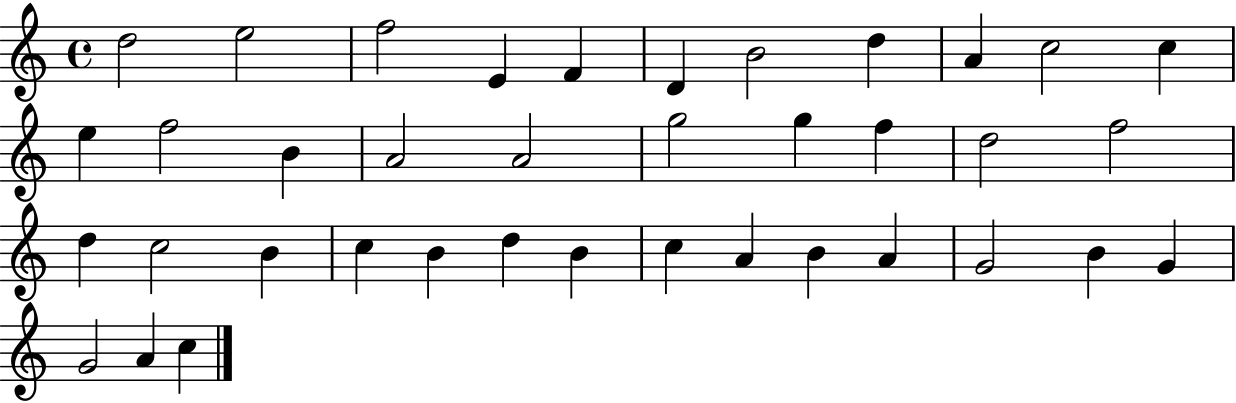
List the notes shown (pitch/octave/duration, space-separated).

D5/h E5/h F5/h E4/q F4/q D4/q B4/h D5/q A4/q C5/h C5/q E5/q F5/h B4/q A4/h A4/h G5/h G5/q F5/q D5/h F5/h D5/q C5/h B4/q C5/q B4/q D5/q B4/q C5/q A4/q B4/q A4/q G4/h B4/q G4/q G4/h A4/q C5/q